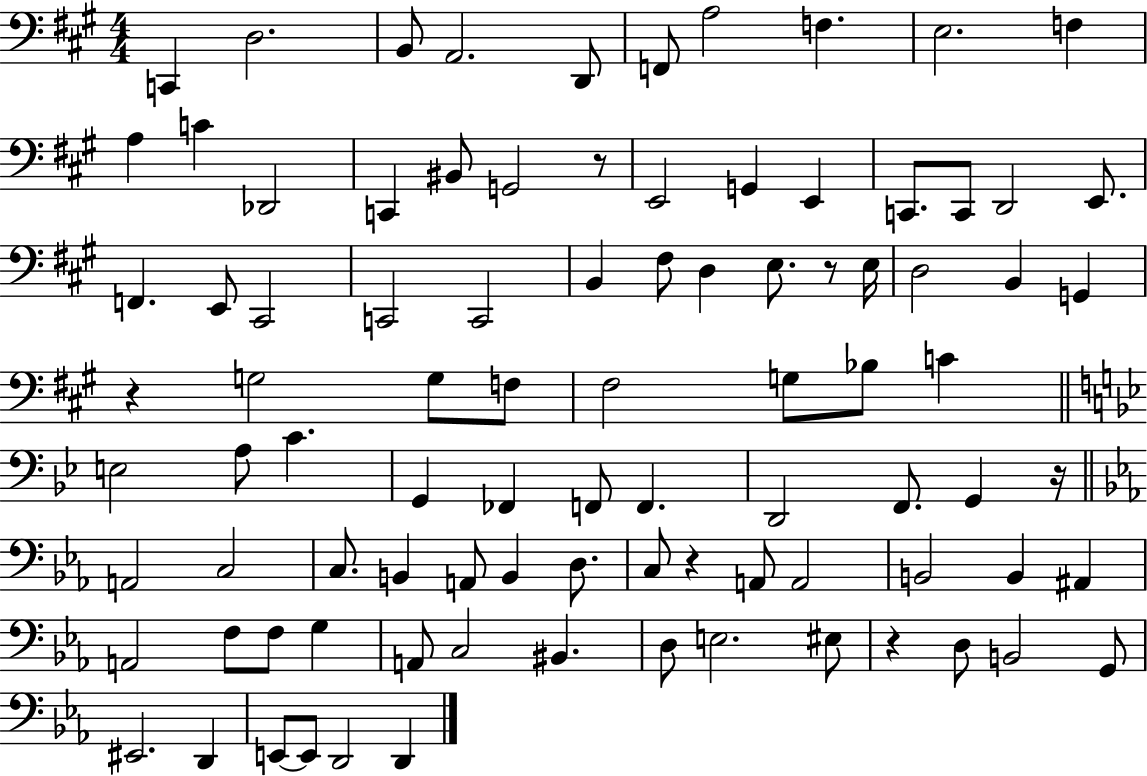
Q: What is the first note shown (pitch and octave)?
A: C2